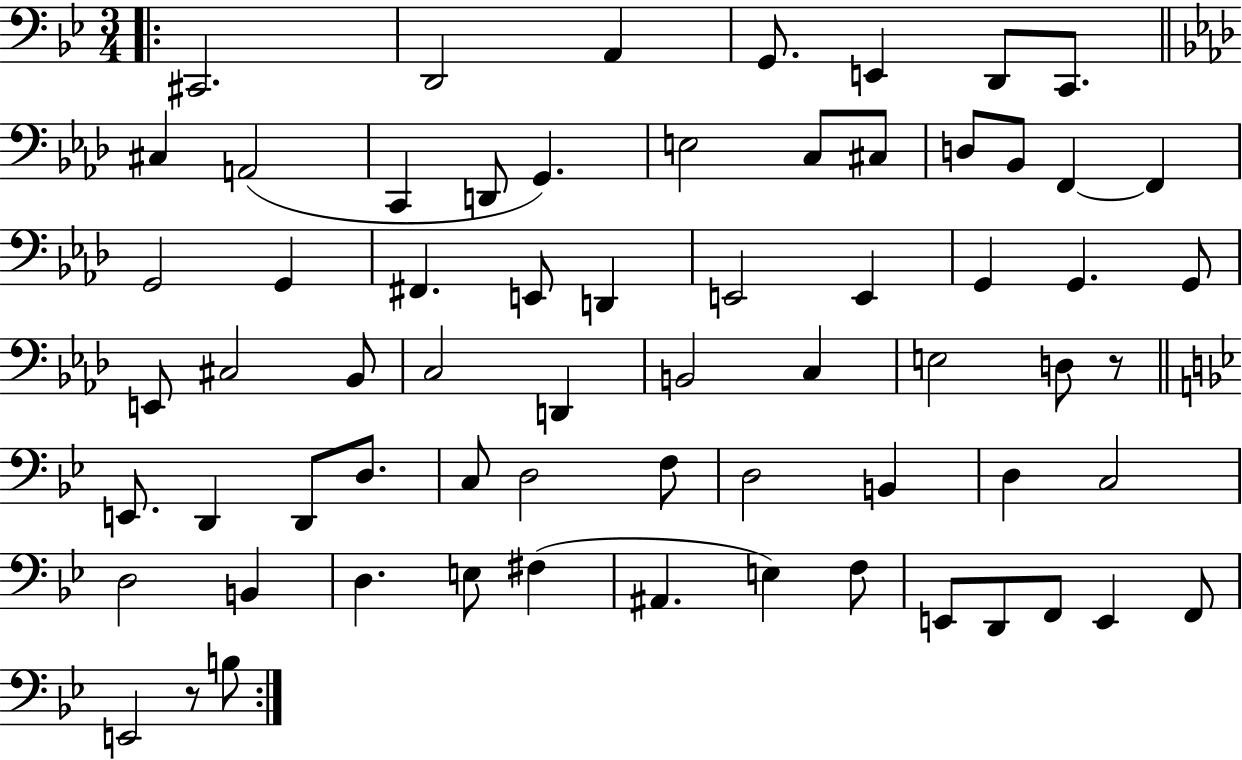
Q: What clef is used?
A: bass